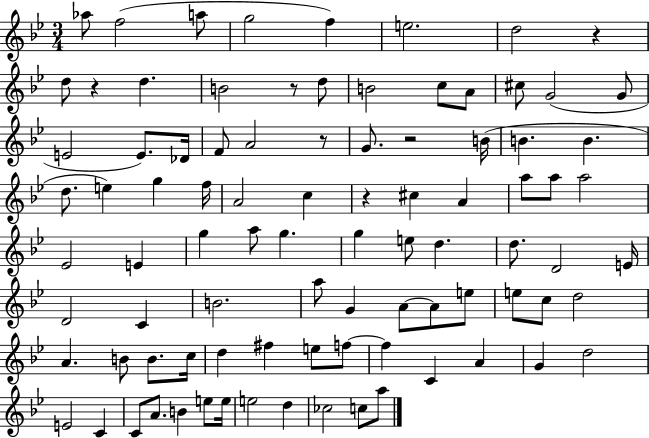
{
  \clef treble
  \numericTimeSignature
  \time 3/4
  \key bes \major
  aes''8 f''2( a''8 | g''2 f''4) | e''2. | d''2 r4 | \break d''8 r4 d''4. | b'2 r8 d''8 | b'2 c''8 a'8 | cis''8 g'2( g'8 | \break e'2 e'8.) des'16 | f'8 a'2 r8 | g'8. r2 b'16( | b'4. b'4. | \break d''8. e''4) g''4 f''16 | a'2 c''4 | r4 cis''4 a'4 | a''8 a''8 a''2 | \break ees'2 e'4 | g''4 a''8 g''4. | g''4 e''8 d''4. | d''8. d'2 e'16 | \break d'2 c'4 | b'2. | a''8 g'4 a'8~ a'8 e''8 | e''8 c''8 d''2 | \break a'4. b'8 b'8. c''16 | d''4 fis''4 e''8 f''8~ | f''4 c'4 a'4 | g'4 d''2 | \break e'2 c'4 | c'8 a'8. b'4 e''8 e''16 | e''2 d''4 | ces''2 c''8 a''8 | \break \bar "|."
}